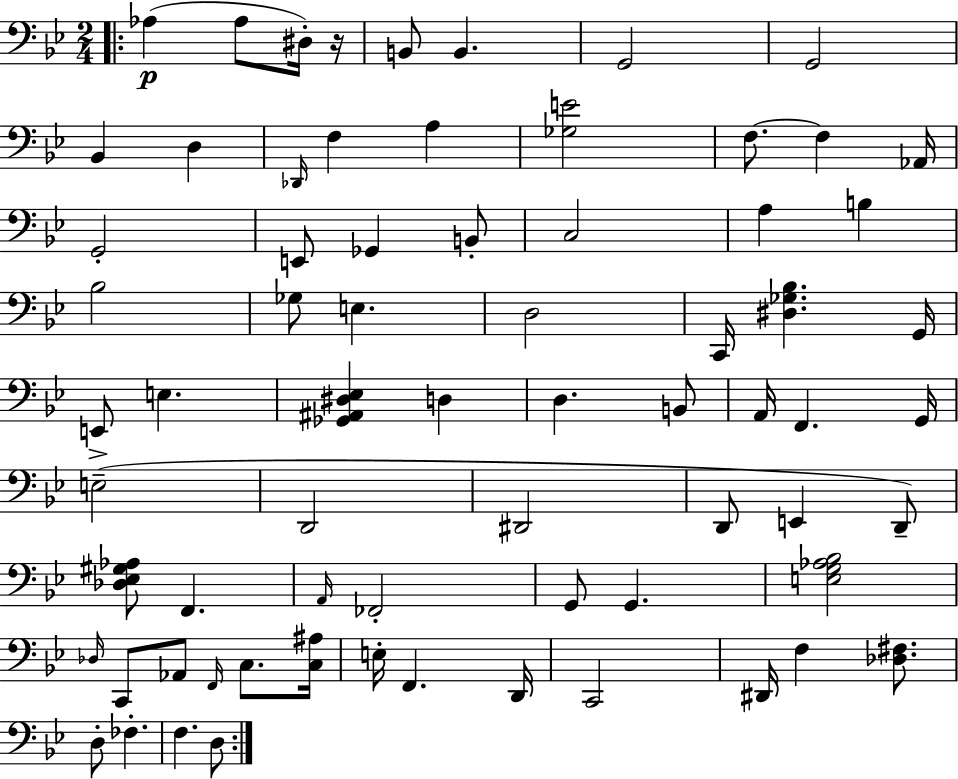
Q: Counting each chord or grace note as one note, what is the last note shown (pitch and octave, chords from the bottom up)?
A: D3